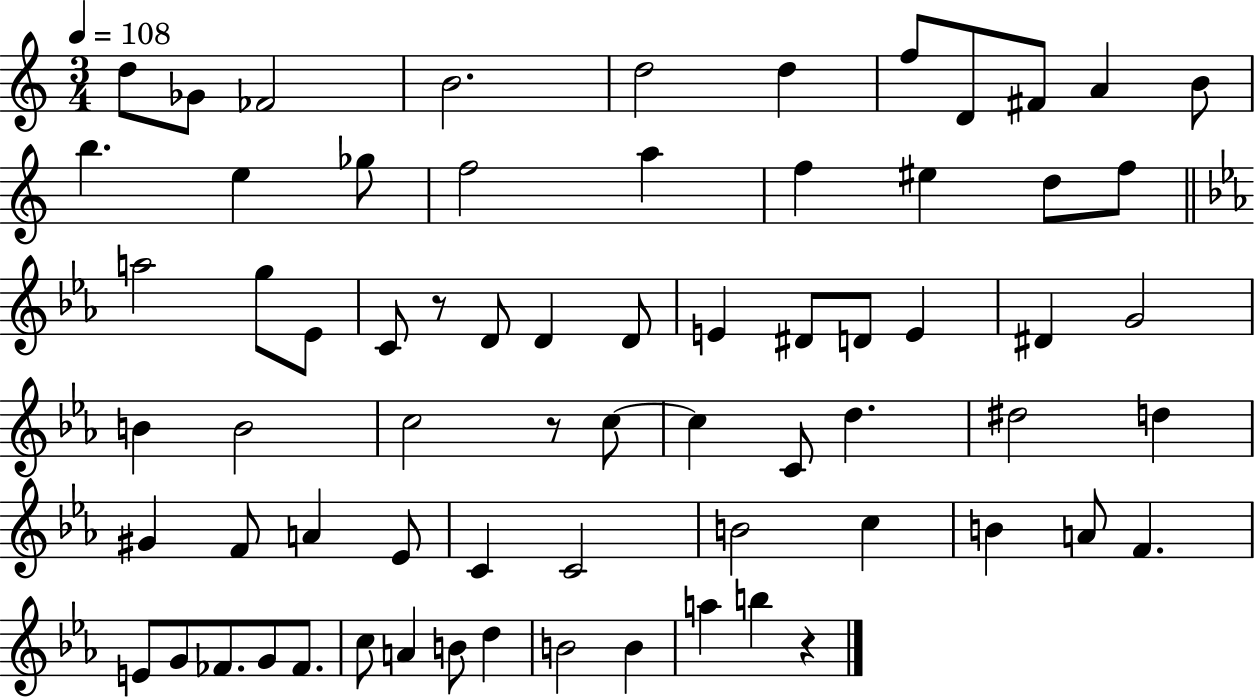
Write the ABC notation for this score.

X:1
T:
M:3/4
L:1/8
Q:1/4=108
K:C
d _G _F4 | B6 | d4 d2 | f D ^F A2 B |
b3 e2 _g | f4 a2 | f2 ^e2 d f ||
K:Cm
=a4 g E | C z D D2 D | =E2 ^D =D =E2 | ^D2 G4 |
=B2 =B4 | c4 z c- | c2 C d3 | ^d4 =d2 |
^G2 F =A2 E | C2 C4 | =B4 c2 | =B2 =A F3 |
=E G _F3/2 G _F3/2 | c =A2 =B d2 | =B4 =B2 | =a2 =b2 z2 |]